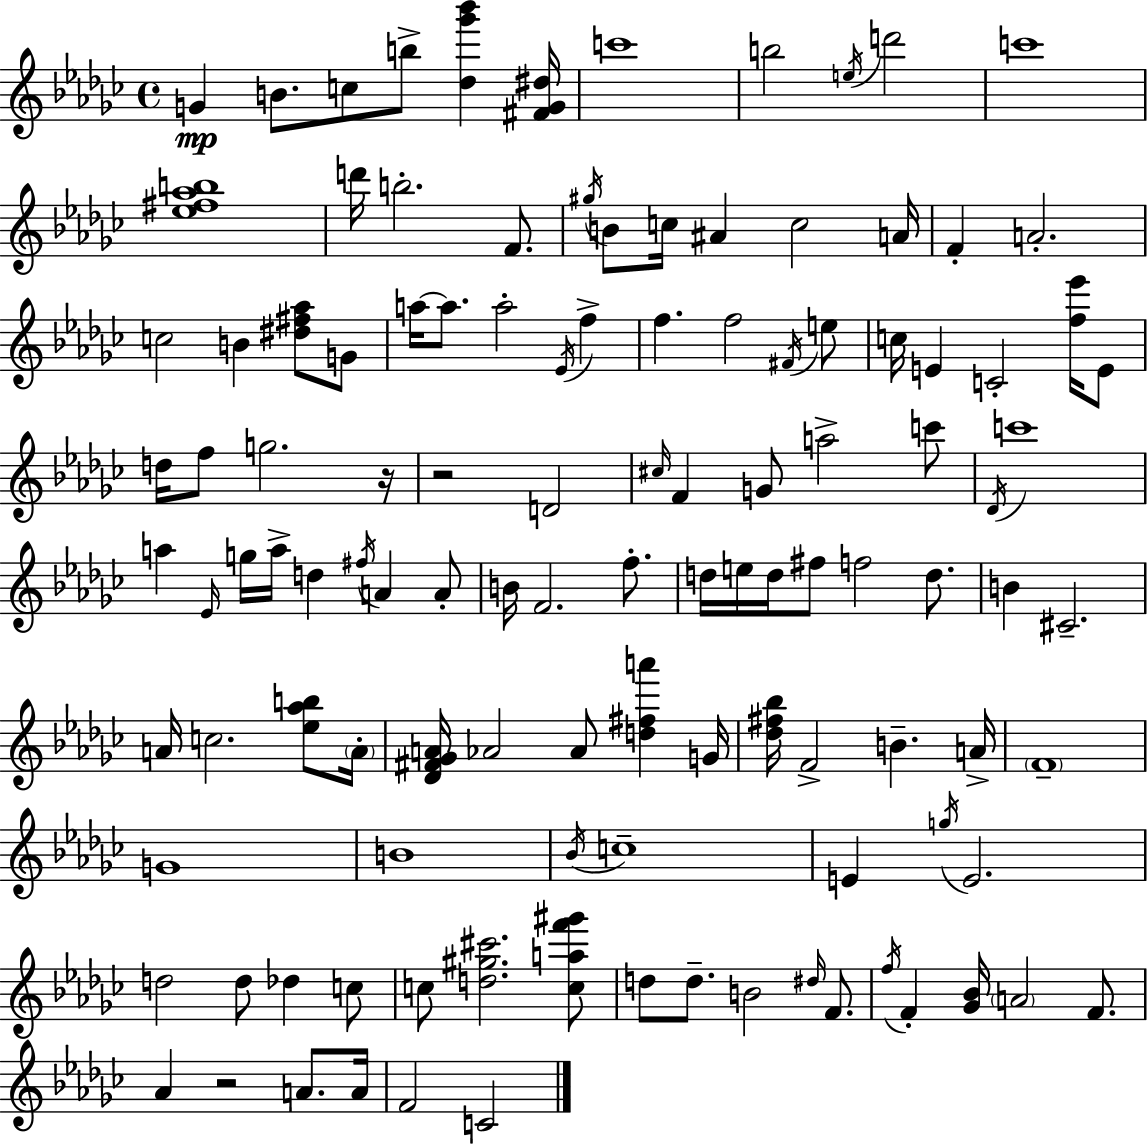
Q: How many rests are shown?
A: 3